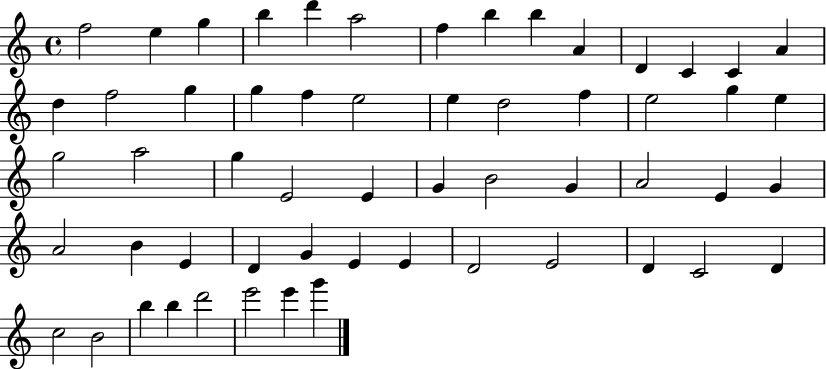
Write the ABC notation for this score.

X:1
T:
M:C
L:1/8
K:C
f4 e2 g2 | b2 d'2 a4 | f2 b2 b2 A2 | D2 C2 C2 A2 |
d2 f4 g2 | g2 f2 e4 | e2 d4 f2 | e4 g2 e2 |
g4 a4 | g2 E4 E2 | G2 B4 G2 | A4 E2 G2 |
A4 B2 E2 | D2 G2 E2 E2 | D4 E4 | D2 C4 D2 |
c4 B4 | b2 b2 d'4 | e'4 e'2 g'2 |]